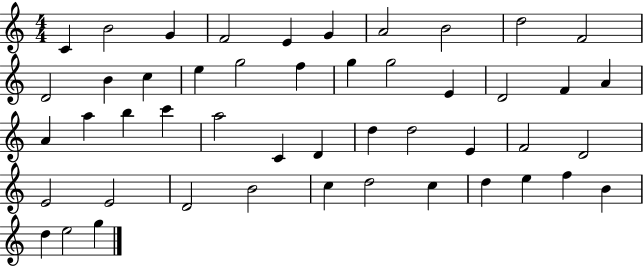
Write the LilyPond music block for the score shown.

{
  \clef treble
  \numericTimeSignature
  \time 4/4
  \key c \major
  c'4 b'2 g'4 | f'2 e'4 g'4 | a'2 b'2 | d''2 f'2 | \break d'2 b'4 c''4 | e''4 g''2 f''4 | g''4 g''2 e'4 | d'2 f'4 a'4 | \break a'4 a''4 b''4 c'''4 | a''2 c'4 d'4 | d''4 d''2 e'4 | f'2 d'2 | \break e'2 e'2 | d'2 b'2 | c''4 d''2 c''4 | d''4 e''4 f''4 b'4 | \break d''4 e''2 g''4 | \bar "|."
}